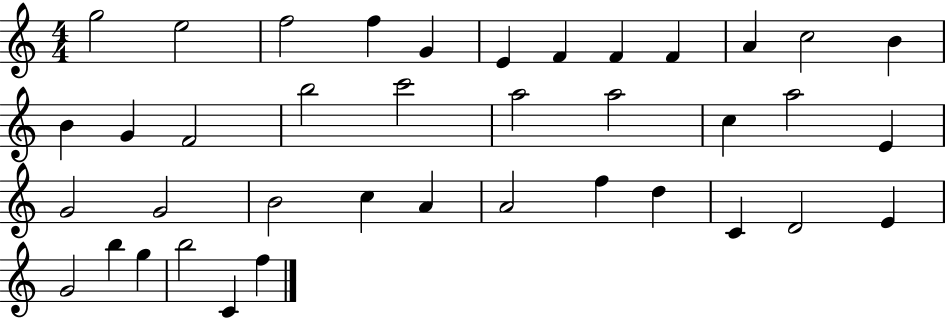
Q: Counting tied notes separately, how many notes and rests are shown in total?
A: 39